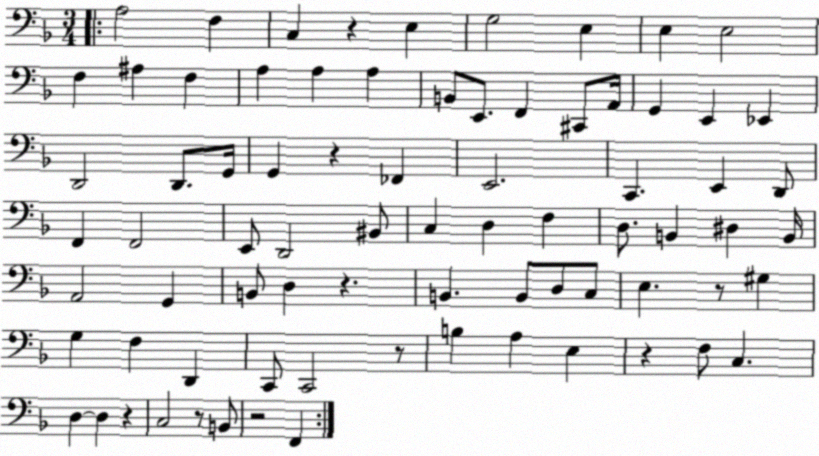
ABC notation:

X:1
T:
M:3/4
L:1/8
K:F clef=bass
|: A,4 F,2 | C,2 z2 E,2 | G,4 E,2 | E,2 E,4 |
F,2 ^A,2 F,2 | A,2 A,2 A,2 | =B,, E,,3/2 F,,2 ^C,, A,,/2 | G,,2 E,,2 _E,,2 |
D,,4 D,,3/2 G,,/2 | G,,2 z2 _F,,2 | E,,6 | C,,3 E,,2 D,, |
F,,2 F,,4 | E,, D,,4 ^B,, | C,2 D,2 F,2 | D,3/2 =B,,2 ^D,2 =B,,/2 |
A,,4 G,,2 | =B,, D,2 z3 | =B,,3 =B,, D, C, | E,3 z ^G,2 |
G,2 F,2 D,,2 | C,, C,,4 z | =B,2 A,2 E,2 | z2 F, C,3 |
D,2- D,2 z2 | C,4 z =B,, | z4 F,,2 :|